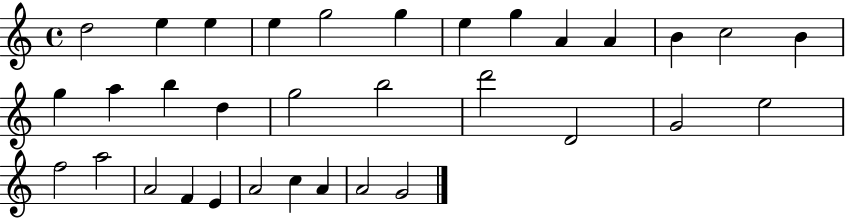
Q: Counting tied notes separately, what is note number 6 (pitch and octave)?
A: G5